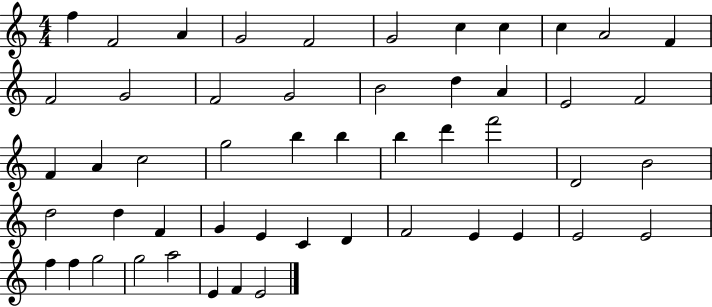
{
  \clef treble
  \numericTimeSignature
  \time 4/4
  \key c \major
  f''4 f'2 a'4 | g'2 f'2 | g'2 c''4 c''4 | c''4 a'2 f'4 | \break f'2 g'2 | f'2 g'2 | b'2 d''4 a'4 | e'2 f'2 | \break f'4 a'4 c''2 | g''2 b''4 b''4 | b''4 d'''4 f'''2 | d'2 b'2 | \break d''2 d''4 f'4 | g'4 e'4 c'4 d'4 | f'2 e'4 e'4 | e'2 e'2 | \break f''4 f''4 g''2 | g''2 a''2 | e'4 f'4 e'2 | \bar "|."
}